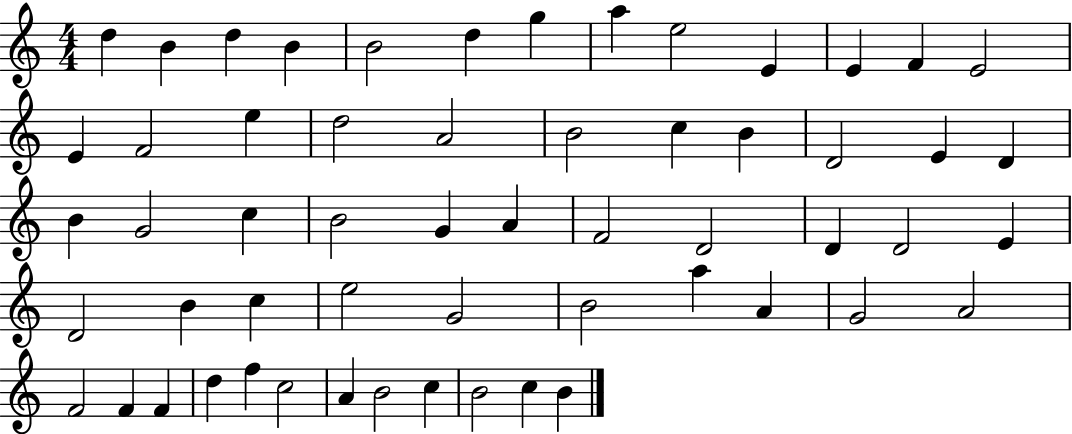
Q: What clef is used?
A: treble